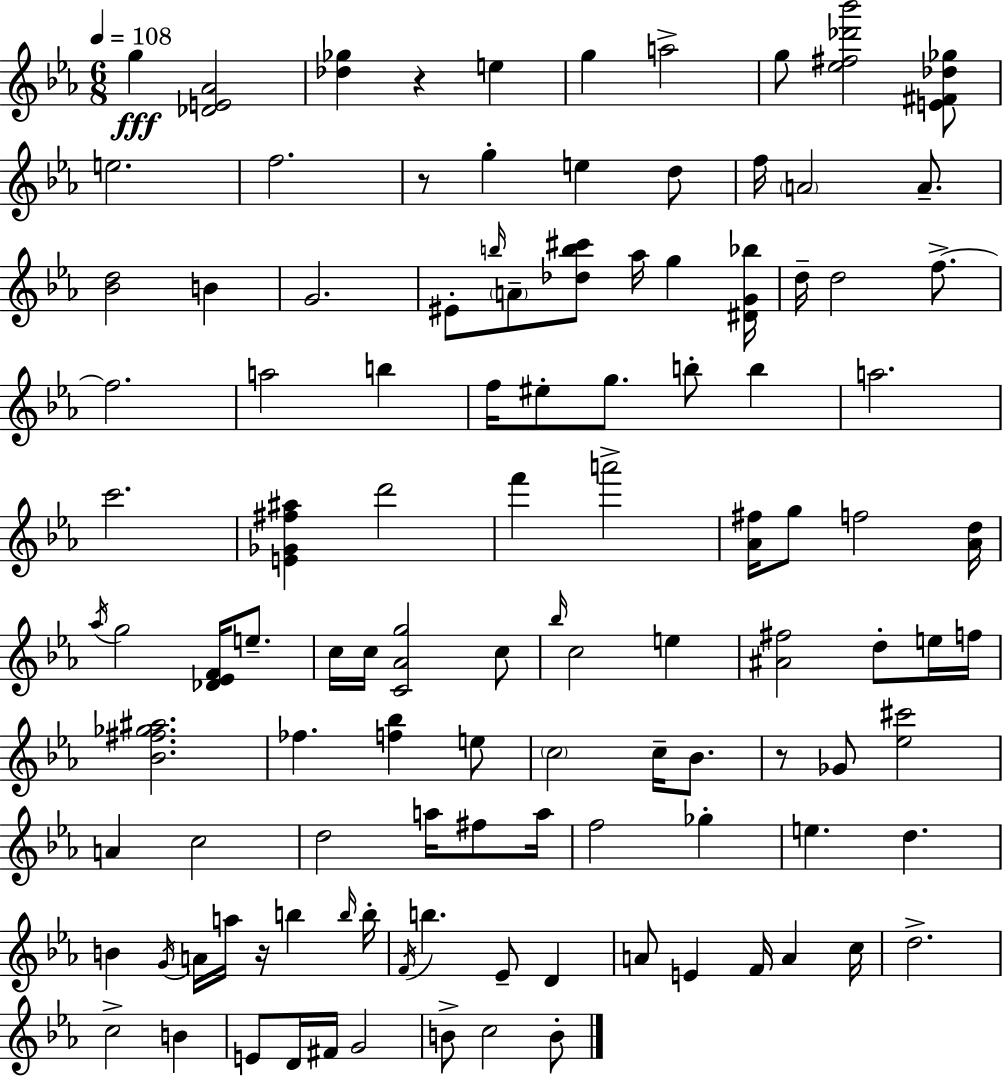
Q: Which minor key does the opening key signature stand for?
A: C minor